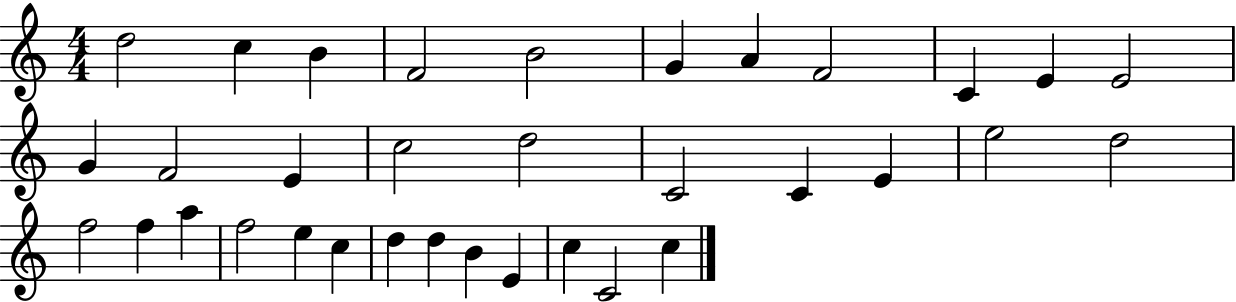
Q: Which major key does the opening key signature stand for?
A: C major